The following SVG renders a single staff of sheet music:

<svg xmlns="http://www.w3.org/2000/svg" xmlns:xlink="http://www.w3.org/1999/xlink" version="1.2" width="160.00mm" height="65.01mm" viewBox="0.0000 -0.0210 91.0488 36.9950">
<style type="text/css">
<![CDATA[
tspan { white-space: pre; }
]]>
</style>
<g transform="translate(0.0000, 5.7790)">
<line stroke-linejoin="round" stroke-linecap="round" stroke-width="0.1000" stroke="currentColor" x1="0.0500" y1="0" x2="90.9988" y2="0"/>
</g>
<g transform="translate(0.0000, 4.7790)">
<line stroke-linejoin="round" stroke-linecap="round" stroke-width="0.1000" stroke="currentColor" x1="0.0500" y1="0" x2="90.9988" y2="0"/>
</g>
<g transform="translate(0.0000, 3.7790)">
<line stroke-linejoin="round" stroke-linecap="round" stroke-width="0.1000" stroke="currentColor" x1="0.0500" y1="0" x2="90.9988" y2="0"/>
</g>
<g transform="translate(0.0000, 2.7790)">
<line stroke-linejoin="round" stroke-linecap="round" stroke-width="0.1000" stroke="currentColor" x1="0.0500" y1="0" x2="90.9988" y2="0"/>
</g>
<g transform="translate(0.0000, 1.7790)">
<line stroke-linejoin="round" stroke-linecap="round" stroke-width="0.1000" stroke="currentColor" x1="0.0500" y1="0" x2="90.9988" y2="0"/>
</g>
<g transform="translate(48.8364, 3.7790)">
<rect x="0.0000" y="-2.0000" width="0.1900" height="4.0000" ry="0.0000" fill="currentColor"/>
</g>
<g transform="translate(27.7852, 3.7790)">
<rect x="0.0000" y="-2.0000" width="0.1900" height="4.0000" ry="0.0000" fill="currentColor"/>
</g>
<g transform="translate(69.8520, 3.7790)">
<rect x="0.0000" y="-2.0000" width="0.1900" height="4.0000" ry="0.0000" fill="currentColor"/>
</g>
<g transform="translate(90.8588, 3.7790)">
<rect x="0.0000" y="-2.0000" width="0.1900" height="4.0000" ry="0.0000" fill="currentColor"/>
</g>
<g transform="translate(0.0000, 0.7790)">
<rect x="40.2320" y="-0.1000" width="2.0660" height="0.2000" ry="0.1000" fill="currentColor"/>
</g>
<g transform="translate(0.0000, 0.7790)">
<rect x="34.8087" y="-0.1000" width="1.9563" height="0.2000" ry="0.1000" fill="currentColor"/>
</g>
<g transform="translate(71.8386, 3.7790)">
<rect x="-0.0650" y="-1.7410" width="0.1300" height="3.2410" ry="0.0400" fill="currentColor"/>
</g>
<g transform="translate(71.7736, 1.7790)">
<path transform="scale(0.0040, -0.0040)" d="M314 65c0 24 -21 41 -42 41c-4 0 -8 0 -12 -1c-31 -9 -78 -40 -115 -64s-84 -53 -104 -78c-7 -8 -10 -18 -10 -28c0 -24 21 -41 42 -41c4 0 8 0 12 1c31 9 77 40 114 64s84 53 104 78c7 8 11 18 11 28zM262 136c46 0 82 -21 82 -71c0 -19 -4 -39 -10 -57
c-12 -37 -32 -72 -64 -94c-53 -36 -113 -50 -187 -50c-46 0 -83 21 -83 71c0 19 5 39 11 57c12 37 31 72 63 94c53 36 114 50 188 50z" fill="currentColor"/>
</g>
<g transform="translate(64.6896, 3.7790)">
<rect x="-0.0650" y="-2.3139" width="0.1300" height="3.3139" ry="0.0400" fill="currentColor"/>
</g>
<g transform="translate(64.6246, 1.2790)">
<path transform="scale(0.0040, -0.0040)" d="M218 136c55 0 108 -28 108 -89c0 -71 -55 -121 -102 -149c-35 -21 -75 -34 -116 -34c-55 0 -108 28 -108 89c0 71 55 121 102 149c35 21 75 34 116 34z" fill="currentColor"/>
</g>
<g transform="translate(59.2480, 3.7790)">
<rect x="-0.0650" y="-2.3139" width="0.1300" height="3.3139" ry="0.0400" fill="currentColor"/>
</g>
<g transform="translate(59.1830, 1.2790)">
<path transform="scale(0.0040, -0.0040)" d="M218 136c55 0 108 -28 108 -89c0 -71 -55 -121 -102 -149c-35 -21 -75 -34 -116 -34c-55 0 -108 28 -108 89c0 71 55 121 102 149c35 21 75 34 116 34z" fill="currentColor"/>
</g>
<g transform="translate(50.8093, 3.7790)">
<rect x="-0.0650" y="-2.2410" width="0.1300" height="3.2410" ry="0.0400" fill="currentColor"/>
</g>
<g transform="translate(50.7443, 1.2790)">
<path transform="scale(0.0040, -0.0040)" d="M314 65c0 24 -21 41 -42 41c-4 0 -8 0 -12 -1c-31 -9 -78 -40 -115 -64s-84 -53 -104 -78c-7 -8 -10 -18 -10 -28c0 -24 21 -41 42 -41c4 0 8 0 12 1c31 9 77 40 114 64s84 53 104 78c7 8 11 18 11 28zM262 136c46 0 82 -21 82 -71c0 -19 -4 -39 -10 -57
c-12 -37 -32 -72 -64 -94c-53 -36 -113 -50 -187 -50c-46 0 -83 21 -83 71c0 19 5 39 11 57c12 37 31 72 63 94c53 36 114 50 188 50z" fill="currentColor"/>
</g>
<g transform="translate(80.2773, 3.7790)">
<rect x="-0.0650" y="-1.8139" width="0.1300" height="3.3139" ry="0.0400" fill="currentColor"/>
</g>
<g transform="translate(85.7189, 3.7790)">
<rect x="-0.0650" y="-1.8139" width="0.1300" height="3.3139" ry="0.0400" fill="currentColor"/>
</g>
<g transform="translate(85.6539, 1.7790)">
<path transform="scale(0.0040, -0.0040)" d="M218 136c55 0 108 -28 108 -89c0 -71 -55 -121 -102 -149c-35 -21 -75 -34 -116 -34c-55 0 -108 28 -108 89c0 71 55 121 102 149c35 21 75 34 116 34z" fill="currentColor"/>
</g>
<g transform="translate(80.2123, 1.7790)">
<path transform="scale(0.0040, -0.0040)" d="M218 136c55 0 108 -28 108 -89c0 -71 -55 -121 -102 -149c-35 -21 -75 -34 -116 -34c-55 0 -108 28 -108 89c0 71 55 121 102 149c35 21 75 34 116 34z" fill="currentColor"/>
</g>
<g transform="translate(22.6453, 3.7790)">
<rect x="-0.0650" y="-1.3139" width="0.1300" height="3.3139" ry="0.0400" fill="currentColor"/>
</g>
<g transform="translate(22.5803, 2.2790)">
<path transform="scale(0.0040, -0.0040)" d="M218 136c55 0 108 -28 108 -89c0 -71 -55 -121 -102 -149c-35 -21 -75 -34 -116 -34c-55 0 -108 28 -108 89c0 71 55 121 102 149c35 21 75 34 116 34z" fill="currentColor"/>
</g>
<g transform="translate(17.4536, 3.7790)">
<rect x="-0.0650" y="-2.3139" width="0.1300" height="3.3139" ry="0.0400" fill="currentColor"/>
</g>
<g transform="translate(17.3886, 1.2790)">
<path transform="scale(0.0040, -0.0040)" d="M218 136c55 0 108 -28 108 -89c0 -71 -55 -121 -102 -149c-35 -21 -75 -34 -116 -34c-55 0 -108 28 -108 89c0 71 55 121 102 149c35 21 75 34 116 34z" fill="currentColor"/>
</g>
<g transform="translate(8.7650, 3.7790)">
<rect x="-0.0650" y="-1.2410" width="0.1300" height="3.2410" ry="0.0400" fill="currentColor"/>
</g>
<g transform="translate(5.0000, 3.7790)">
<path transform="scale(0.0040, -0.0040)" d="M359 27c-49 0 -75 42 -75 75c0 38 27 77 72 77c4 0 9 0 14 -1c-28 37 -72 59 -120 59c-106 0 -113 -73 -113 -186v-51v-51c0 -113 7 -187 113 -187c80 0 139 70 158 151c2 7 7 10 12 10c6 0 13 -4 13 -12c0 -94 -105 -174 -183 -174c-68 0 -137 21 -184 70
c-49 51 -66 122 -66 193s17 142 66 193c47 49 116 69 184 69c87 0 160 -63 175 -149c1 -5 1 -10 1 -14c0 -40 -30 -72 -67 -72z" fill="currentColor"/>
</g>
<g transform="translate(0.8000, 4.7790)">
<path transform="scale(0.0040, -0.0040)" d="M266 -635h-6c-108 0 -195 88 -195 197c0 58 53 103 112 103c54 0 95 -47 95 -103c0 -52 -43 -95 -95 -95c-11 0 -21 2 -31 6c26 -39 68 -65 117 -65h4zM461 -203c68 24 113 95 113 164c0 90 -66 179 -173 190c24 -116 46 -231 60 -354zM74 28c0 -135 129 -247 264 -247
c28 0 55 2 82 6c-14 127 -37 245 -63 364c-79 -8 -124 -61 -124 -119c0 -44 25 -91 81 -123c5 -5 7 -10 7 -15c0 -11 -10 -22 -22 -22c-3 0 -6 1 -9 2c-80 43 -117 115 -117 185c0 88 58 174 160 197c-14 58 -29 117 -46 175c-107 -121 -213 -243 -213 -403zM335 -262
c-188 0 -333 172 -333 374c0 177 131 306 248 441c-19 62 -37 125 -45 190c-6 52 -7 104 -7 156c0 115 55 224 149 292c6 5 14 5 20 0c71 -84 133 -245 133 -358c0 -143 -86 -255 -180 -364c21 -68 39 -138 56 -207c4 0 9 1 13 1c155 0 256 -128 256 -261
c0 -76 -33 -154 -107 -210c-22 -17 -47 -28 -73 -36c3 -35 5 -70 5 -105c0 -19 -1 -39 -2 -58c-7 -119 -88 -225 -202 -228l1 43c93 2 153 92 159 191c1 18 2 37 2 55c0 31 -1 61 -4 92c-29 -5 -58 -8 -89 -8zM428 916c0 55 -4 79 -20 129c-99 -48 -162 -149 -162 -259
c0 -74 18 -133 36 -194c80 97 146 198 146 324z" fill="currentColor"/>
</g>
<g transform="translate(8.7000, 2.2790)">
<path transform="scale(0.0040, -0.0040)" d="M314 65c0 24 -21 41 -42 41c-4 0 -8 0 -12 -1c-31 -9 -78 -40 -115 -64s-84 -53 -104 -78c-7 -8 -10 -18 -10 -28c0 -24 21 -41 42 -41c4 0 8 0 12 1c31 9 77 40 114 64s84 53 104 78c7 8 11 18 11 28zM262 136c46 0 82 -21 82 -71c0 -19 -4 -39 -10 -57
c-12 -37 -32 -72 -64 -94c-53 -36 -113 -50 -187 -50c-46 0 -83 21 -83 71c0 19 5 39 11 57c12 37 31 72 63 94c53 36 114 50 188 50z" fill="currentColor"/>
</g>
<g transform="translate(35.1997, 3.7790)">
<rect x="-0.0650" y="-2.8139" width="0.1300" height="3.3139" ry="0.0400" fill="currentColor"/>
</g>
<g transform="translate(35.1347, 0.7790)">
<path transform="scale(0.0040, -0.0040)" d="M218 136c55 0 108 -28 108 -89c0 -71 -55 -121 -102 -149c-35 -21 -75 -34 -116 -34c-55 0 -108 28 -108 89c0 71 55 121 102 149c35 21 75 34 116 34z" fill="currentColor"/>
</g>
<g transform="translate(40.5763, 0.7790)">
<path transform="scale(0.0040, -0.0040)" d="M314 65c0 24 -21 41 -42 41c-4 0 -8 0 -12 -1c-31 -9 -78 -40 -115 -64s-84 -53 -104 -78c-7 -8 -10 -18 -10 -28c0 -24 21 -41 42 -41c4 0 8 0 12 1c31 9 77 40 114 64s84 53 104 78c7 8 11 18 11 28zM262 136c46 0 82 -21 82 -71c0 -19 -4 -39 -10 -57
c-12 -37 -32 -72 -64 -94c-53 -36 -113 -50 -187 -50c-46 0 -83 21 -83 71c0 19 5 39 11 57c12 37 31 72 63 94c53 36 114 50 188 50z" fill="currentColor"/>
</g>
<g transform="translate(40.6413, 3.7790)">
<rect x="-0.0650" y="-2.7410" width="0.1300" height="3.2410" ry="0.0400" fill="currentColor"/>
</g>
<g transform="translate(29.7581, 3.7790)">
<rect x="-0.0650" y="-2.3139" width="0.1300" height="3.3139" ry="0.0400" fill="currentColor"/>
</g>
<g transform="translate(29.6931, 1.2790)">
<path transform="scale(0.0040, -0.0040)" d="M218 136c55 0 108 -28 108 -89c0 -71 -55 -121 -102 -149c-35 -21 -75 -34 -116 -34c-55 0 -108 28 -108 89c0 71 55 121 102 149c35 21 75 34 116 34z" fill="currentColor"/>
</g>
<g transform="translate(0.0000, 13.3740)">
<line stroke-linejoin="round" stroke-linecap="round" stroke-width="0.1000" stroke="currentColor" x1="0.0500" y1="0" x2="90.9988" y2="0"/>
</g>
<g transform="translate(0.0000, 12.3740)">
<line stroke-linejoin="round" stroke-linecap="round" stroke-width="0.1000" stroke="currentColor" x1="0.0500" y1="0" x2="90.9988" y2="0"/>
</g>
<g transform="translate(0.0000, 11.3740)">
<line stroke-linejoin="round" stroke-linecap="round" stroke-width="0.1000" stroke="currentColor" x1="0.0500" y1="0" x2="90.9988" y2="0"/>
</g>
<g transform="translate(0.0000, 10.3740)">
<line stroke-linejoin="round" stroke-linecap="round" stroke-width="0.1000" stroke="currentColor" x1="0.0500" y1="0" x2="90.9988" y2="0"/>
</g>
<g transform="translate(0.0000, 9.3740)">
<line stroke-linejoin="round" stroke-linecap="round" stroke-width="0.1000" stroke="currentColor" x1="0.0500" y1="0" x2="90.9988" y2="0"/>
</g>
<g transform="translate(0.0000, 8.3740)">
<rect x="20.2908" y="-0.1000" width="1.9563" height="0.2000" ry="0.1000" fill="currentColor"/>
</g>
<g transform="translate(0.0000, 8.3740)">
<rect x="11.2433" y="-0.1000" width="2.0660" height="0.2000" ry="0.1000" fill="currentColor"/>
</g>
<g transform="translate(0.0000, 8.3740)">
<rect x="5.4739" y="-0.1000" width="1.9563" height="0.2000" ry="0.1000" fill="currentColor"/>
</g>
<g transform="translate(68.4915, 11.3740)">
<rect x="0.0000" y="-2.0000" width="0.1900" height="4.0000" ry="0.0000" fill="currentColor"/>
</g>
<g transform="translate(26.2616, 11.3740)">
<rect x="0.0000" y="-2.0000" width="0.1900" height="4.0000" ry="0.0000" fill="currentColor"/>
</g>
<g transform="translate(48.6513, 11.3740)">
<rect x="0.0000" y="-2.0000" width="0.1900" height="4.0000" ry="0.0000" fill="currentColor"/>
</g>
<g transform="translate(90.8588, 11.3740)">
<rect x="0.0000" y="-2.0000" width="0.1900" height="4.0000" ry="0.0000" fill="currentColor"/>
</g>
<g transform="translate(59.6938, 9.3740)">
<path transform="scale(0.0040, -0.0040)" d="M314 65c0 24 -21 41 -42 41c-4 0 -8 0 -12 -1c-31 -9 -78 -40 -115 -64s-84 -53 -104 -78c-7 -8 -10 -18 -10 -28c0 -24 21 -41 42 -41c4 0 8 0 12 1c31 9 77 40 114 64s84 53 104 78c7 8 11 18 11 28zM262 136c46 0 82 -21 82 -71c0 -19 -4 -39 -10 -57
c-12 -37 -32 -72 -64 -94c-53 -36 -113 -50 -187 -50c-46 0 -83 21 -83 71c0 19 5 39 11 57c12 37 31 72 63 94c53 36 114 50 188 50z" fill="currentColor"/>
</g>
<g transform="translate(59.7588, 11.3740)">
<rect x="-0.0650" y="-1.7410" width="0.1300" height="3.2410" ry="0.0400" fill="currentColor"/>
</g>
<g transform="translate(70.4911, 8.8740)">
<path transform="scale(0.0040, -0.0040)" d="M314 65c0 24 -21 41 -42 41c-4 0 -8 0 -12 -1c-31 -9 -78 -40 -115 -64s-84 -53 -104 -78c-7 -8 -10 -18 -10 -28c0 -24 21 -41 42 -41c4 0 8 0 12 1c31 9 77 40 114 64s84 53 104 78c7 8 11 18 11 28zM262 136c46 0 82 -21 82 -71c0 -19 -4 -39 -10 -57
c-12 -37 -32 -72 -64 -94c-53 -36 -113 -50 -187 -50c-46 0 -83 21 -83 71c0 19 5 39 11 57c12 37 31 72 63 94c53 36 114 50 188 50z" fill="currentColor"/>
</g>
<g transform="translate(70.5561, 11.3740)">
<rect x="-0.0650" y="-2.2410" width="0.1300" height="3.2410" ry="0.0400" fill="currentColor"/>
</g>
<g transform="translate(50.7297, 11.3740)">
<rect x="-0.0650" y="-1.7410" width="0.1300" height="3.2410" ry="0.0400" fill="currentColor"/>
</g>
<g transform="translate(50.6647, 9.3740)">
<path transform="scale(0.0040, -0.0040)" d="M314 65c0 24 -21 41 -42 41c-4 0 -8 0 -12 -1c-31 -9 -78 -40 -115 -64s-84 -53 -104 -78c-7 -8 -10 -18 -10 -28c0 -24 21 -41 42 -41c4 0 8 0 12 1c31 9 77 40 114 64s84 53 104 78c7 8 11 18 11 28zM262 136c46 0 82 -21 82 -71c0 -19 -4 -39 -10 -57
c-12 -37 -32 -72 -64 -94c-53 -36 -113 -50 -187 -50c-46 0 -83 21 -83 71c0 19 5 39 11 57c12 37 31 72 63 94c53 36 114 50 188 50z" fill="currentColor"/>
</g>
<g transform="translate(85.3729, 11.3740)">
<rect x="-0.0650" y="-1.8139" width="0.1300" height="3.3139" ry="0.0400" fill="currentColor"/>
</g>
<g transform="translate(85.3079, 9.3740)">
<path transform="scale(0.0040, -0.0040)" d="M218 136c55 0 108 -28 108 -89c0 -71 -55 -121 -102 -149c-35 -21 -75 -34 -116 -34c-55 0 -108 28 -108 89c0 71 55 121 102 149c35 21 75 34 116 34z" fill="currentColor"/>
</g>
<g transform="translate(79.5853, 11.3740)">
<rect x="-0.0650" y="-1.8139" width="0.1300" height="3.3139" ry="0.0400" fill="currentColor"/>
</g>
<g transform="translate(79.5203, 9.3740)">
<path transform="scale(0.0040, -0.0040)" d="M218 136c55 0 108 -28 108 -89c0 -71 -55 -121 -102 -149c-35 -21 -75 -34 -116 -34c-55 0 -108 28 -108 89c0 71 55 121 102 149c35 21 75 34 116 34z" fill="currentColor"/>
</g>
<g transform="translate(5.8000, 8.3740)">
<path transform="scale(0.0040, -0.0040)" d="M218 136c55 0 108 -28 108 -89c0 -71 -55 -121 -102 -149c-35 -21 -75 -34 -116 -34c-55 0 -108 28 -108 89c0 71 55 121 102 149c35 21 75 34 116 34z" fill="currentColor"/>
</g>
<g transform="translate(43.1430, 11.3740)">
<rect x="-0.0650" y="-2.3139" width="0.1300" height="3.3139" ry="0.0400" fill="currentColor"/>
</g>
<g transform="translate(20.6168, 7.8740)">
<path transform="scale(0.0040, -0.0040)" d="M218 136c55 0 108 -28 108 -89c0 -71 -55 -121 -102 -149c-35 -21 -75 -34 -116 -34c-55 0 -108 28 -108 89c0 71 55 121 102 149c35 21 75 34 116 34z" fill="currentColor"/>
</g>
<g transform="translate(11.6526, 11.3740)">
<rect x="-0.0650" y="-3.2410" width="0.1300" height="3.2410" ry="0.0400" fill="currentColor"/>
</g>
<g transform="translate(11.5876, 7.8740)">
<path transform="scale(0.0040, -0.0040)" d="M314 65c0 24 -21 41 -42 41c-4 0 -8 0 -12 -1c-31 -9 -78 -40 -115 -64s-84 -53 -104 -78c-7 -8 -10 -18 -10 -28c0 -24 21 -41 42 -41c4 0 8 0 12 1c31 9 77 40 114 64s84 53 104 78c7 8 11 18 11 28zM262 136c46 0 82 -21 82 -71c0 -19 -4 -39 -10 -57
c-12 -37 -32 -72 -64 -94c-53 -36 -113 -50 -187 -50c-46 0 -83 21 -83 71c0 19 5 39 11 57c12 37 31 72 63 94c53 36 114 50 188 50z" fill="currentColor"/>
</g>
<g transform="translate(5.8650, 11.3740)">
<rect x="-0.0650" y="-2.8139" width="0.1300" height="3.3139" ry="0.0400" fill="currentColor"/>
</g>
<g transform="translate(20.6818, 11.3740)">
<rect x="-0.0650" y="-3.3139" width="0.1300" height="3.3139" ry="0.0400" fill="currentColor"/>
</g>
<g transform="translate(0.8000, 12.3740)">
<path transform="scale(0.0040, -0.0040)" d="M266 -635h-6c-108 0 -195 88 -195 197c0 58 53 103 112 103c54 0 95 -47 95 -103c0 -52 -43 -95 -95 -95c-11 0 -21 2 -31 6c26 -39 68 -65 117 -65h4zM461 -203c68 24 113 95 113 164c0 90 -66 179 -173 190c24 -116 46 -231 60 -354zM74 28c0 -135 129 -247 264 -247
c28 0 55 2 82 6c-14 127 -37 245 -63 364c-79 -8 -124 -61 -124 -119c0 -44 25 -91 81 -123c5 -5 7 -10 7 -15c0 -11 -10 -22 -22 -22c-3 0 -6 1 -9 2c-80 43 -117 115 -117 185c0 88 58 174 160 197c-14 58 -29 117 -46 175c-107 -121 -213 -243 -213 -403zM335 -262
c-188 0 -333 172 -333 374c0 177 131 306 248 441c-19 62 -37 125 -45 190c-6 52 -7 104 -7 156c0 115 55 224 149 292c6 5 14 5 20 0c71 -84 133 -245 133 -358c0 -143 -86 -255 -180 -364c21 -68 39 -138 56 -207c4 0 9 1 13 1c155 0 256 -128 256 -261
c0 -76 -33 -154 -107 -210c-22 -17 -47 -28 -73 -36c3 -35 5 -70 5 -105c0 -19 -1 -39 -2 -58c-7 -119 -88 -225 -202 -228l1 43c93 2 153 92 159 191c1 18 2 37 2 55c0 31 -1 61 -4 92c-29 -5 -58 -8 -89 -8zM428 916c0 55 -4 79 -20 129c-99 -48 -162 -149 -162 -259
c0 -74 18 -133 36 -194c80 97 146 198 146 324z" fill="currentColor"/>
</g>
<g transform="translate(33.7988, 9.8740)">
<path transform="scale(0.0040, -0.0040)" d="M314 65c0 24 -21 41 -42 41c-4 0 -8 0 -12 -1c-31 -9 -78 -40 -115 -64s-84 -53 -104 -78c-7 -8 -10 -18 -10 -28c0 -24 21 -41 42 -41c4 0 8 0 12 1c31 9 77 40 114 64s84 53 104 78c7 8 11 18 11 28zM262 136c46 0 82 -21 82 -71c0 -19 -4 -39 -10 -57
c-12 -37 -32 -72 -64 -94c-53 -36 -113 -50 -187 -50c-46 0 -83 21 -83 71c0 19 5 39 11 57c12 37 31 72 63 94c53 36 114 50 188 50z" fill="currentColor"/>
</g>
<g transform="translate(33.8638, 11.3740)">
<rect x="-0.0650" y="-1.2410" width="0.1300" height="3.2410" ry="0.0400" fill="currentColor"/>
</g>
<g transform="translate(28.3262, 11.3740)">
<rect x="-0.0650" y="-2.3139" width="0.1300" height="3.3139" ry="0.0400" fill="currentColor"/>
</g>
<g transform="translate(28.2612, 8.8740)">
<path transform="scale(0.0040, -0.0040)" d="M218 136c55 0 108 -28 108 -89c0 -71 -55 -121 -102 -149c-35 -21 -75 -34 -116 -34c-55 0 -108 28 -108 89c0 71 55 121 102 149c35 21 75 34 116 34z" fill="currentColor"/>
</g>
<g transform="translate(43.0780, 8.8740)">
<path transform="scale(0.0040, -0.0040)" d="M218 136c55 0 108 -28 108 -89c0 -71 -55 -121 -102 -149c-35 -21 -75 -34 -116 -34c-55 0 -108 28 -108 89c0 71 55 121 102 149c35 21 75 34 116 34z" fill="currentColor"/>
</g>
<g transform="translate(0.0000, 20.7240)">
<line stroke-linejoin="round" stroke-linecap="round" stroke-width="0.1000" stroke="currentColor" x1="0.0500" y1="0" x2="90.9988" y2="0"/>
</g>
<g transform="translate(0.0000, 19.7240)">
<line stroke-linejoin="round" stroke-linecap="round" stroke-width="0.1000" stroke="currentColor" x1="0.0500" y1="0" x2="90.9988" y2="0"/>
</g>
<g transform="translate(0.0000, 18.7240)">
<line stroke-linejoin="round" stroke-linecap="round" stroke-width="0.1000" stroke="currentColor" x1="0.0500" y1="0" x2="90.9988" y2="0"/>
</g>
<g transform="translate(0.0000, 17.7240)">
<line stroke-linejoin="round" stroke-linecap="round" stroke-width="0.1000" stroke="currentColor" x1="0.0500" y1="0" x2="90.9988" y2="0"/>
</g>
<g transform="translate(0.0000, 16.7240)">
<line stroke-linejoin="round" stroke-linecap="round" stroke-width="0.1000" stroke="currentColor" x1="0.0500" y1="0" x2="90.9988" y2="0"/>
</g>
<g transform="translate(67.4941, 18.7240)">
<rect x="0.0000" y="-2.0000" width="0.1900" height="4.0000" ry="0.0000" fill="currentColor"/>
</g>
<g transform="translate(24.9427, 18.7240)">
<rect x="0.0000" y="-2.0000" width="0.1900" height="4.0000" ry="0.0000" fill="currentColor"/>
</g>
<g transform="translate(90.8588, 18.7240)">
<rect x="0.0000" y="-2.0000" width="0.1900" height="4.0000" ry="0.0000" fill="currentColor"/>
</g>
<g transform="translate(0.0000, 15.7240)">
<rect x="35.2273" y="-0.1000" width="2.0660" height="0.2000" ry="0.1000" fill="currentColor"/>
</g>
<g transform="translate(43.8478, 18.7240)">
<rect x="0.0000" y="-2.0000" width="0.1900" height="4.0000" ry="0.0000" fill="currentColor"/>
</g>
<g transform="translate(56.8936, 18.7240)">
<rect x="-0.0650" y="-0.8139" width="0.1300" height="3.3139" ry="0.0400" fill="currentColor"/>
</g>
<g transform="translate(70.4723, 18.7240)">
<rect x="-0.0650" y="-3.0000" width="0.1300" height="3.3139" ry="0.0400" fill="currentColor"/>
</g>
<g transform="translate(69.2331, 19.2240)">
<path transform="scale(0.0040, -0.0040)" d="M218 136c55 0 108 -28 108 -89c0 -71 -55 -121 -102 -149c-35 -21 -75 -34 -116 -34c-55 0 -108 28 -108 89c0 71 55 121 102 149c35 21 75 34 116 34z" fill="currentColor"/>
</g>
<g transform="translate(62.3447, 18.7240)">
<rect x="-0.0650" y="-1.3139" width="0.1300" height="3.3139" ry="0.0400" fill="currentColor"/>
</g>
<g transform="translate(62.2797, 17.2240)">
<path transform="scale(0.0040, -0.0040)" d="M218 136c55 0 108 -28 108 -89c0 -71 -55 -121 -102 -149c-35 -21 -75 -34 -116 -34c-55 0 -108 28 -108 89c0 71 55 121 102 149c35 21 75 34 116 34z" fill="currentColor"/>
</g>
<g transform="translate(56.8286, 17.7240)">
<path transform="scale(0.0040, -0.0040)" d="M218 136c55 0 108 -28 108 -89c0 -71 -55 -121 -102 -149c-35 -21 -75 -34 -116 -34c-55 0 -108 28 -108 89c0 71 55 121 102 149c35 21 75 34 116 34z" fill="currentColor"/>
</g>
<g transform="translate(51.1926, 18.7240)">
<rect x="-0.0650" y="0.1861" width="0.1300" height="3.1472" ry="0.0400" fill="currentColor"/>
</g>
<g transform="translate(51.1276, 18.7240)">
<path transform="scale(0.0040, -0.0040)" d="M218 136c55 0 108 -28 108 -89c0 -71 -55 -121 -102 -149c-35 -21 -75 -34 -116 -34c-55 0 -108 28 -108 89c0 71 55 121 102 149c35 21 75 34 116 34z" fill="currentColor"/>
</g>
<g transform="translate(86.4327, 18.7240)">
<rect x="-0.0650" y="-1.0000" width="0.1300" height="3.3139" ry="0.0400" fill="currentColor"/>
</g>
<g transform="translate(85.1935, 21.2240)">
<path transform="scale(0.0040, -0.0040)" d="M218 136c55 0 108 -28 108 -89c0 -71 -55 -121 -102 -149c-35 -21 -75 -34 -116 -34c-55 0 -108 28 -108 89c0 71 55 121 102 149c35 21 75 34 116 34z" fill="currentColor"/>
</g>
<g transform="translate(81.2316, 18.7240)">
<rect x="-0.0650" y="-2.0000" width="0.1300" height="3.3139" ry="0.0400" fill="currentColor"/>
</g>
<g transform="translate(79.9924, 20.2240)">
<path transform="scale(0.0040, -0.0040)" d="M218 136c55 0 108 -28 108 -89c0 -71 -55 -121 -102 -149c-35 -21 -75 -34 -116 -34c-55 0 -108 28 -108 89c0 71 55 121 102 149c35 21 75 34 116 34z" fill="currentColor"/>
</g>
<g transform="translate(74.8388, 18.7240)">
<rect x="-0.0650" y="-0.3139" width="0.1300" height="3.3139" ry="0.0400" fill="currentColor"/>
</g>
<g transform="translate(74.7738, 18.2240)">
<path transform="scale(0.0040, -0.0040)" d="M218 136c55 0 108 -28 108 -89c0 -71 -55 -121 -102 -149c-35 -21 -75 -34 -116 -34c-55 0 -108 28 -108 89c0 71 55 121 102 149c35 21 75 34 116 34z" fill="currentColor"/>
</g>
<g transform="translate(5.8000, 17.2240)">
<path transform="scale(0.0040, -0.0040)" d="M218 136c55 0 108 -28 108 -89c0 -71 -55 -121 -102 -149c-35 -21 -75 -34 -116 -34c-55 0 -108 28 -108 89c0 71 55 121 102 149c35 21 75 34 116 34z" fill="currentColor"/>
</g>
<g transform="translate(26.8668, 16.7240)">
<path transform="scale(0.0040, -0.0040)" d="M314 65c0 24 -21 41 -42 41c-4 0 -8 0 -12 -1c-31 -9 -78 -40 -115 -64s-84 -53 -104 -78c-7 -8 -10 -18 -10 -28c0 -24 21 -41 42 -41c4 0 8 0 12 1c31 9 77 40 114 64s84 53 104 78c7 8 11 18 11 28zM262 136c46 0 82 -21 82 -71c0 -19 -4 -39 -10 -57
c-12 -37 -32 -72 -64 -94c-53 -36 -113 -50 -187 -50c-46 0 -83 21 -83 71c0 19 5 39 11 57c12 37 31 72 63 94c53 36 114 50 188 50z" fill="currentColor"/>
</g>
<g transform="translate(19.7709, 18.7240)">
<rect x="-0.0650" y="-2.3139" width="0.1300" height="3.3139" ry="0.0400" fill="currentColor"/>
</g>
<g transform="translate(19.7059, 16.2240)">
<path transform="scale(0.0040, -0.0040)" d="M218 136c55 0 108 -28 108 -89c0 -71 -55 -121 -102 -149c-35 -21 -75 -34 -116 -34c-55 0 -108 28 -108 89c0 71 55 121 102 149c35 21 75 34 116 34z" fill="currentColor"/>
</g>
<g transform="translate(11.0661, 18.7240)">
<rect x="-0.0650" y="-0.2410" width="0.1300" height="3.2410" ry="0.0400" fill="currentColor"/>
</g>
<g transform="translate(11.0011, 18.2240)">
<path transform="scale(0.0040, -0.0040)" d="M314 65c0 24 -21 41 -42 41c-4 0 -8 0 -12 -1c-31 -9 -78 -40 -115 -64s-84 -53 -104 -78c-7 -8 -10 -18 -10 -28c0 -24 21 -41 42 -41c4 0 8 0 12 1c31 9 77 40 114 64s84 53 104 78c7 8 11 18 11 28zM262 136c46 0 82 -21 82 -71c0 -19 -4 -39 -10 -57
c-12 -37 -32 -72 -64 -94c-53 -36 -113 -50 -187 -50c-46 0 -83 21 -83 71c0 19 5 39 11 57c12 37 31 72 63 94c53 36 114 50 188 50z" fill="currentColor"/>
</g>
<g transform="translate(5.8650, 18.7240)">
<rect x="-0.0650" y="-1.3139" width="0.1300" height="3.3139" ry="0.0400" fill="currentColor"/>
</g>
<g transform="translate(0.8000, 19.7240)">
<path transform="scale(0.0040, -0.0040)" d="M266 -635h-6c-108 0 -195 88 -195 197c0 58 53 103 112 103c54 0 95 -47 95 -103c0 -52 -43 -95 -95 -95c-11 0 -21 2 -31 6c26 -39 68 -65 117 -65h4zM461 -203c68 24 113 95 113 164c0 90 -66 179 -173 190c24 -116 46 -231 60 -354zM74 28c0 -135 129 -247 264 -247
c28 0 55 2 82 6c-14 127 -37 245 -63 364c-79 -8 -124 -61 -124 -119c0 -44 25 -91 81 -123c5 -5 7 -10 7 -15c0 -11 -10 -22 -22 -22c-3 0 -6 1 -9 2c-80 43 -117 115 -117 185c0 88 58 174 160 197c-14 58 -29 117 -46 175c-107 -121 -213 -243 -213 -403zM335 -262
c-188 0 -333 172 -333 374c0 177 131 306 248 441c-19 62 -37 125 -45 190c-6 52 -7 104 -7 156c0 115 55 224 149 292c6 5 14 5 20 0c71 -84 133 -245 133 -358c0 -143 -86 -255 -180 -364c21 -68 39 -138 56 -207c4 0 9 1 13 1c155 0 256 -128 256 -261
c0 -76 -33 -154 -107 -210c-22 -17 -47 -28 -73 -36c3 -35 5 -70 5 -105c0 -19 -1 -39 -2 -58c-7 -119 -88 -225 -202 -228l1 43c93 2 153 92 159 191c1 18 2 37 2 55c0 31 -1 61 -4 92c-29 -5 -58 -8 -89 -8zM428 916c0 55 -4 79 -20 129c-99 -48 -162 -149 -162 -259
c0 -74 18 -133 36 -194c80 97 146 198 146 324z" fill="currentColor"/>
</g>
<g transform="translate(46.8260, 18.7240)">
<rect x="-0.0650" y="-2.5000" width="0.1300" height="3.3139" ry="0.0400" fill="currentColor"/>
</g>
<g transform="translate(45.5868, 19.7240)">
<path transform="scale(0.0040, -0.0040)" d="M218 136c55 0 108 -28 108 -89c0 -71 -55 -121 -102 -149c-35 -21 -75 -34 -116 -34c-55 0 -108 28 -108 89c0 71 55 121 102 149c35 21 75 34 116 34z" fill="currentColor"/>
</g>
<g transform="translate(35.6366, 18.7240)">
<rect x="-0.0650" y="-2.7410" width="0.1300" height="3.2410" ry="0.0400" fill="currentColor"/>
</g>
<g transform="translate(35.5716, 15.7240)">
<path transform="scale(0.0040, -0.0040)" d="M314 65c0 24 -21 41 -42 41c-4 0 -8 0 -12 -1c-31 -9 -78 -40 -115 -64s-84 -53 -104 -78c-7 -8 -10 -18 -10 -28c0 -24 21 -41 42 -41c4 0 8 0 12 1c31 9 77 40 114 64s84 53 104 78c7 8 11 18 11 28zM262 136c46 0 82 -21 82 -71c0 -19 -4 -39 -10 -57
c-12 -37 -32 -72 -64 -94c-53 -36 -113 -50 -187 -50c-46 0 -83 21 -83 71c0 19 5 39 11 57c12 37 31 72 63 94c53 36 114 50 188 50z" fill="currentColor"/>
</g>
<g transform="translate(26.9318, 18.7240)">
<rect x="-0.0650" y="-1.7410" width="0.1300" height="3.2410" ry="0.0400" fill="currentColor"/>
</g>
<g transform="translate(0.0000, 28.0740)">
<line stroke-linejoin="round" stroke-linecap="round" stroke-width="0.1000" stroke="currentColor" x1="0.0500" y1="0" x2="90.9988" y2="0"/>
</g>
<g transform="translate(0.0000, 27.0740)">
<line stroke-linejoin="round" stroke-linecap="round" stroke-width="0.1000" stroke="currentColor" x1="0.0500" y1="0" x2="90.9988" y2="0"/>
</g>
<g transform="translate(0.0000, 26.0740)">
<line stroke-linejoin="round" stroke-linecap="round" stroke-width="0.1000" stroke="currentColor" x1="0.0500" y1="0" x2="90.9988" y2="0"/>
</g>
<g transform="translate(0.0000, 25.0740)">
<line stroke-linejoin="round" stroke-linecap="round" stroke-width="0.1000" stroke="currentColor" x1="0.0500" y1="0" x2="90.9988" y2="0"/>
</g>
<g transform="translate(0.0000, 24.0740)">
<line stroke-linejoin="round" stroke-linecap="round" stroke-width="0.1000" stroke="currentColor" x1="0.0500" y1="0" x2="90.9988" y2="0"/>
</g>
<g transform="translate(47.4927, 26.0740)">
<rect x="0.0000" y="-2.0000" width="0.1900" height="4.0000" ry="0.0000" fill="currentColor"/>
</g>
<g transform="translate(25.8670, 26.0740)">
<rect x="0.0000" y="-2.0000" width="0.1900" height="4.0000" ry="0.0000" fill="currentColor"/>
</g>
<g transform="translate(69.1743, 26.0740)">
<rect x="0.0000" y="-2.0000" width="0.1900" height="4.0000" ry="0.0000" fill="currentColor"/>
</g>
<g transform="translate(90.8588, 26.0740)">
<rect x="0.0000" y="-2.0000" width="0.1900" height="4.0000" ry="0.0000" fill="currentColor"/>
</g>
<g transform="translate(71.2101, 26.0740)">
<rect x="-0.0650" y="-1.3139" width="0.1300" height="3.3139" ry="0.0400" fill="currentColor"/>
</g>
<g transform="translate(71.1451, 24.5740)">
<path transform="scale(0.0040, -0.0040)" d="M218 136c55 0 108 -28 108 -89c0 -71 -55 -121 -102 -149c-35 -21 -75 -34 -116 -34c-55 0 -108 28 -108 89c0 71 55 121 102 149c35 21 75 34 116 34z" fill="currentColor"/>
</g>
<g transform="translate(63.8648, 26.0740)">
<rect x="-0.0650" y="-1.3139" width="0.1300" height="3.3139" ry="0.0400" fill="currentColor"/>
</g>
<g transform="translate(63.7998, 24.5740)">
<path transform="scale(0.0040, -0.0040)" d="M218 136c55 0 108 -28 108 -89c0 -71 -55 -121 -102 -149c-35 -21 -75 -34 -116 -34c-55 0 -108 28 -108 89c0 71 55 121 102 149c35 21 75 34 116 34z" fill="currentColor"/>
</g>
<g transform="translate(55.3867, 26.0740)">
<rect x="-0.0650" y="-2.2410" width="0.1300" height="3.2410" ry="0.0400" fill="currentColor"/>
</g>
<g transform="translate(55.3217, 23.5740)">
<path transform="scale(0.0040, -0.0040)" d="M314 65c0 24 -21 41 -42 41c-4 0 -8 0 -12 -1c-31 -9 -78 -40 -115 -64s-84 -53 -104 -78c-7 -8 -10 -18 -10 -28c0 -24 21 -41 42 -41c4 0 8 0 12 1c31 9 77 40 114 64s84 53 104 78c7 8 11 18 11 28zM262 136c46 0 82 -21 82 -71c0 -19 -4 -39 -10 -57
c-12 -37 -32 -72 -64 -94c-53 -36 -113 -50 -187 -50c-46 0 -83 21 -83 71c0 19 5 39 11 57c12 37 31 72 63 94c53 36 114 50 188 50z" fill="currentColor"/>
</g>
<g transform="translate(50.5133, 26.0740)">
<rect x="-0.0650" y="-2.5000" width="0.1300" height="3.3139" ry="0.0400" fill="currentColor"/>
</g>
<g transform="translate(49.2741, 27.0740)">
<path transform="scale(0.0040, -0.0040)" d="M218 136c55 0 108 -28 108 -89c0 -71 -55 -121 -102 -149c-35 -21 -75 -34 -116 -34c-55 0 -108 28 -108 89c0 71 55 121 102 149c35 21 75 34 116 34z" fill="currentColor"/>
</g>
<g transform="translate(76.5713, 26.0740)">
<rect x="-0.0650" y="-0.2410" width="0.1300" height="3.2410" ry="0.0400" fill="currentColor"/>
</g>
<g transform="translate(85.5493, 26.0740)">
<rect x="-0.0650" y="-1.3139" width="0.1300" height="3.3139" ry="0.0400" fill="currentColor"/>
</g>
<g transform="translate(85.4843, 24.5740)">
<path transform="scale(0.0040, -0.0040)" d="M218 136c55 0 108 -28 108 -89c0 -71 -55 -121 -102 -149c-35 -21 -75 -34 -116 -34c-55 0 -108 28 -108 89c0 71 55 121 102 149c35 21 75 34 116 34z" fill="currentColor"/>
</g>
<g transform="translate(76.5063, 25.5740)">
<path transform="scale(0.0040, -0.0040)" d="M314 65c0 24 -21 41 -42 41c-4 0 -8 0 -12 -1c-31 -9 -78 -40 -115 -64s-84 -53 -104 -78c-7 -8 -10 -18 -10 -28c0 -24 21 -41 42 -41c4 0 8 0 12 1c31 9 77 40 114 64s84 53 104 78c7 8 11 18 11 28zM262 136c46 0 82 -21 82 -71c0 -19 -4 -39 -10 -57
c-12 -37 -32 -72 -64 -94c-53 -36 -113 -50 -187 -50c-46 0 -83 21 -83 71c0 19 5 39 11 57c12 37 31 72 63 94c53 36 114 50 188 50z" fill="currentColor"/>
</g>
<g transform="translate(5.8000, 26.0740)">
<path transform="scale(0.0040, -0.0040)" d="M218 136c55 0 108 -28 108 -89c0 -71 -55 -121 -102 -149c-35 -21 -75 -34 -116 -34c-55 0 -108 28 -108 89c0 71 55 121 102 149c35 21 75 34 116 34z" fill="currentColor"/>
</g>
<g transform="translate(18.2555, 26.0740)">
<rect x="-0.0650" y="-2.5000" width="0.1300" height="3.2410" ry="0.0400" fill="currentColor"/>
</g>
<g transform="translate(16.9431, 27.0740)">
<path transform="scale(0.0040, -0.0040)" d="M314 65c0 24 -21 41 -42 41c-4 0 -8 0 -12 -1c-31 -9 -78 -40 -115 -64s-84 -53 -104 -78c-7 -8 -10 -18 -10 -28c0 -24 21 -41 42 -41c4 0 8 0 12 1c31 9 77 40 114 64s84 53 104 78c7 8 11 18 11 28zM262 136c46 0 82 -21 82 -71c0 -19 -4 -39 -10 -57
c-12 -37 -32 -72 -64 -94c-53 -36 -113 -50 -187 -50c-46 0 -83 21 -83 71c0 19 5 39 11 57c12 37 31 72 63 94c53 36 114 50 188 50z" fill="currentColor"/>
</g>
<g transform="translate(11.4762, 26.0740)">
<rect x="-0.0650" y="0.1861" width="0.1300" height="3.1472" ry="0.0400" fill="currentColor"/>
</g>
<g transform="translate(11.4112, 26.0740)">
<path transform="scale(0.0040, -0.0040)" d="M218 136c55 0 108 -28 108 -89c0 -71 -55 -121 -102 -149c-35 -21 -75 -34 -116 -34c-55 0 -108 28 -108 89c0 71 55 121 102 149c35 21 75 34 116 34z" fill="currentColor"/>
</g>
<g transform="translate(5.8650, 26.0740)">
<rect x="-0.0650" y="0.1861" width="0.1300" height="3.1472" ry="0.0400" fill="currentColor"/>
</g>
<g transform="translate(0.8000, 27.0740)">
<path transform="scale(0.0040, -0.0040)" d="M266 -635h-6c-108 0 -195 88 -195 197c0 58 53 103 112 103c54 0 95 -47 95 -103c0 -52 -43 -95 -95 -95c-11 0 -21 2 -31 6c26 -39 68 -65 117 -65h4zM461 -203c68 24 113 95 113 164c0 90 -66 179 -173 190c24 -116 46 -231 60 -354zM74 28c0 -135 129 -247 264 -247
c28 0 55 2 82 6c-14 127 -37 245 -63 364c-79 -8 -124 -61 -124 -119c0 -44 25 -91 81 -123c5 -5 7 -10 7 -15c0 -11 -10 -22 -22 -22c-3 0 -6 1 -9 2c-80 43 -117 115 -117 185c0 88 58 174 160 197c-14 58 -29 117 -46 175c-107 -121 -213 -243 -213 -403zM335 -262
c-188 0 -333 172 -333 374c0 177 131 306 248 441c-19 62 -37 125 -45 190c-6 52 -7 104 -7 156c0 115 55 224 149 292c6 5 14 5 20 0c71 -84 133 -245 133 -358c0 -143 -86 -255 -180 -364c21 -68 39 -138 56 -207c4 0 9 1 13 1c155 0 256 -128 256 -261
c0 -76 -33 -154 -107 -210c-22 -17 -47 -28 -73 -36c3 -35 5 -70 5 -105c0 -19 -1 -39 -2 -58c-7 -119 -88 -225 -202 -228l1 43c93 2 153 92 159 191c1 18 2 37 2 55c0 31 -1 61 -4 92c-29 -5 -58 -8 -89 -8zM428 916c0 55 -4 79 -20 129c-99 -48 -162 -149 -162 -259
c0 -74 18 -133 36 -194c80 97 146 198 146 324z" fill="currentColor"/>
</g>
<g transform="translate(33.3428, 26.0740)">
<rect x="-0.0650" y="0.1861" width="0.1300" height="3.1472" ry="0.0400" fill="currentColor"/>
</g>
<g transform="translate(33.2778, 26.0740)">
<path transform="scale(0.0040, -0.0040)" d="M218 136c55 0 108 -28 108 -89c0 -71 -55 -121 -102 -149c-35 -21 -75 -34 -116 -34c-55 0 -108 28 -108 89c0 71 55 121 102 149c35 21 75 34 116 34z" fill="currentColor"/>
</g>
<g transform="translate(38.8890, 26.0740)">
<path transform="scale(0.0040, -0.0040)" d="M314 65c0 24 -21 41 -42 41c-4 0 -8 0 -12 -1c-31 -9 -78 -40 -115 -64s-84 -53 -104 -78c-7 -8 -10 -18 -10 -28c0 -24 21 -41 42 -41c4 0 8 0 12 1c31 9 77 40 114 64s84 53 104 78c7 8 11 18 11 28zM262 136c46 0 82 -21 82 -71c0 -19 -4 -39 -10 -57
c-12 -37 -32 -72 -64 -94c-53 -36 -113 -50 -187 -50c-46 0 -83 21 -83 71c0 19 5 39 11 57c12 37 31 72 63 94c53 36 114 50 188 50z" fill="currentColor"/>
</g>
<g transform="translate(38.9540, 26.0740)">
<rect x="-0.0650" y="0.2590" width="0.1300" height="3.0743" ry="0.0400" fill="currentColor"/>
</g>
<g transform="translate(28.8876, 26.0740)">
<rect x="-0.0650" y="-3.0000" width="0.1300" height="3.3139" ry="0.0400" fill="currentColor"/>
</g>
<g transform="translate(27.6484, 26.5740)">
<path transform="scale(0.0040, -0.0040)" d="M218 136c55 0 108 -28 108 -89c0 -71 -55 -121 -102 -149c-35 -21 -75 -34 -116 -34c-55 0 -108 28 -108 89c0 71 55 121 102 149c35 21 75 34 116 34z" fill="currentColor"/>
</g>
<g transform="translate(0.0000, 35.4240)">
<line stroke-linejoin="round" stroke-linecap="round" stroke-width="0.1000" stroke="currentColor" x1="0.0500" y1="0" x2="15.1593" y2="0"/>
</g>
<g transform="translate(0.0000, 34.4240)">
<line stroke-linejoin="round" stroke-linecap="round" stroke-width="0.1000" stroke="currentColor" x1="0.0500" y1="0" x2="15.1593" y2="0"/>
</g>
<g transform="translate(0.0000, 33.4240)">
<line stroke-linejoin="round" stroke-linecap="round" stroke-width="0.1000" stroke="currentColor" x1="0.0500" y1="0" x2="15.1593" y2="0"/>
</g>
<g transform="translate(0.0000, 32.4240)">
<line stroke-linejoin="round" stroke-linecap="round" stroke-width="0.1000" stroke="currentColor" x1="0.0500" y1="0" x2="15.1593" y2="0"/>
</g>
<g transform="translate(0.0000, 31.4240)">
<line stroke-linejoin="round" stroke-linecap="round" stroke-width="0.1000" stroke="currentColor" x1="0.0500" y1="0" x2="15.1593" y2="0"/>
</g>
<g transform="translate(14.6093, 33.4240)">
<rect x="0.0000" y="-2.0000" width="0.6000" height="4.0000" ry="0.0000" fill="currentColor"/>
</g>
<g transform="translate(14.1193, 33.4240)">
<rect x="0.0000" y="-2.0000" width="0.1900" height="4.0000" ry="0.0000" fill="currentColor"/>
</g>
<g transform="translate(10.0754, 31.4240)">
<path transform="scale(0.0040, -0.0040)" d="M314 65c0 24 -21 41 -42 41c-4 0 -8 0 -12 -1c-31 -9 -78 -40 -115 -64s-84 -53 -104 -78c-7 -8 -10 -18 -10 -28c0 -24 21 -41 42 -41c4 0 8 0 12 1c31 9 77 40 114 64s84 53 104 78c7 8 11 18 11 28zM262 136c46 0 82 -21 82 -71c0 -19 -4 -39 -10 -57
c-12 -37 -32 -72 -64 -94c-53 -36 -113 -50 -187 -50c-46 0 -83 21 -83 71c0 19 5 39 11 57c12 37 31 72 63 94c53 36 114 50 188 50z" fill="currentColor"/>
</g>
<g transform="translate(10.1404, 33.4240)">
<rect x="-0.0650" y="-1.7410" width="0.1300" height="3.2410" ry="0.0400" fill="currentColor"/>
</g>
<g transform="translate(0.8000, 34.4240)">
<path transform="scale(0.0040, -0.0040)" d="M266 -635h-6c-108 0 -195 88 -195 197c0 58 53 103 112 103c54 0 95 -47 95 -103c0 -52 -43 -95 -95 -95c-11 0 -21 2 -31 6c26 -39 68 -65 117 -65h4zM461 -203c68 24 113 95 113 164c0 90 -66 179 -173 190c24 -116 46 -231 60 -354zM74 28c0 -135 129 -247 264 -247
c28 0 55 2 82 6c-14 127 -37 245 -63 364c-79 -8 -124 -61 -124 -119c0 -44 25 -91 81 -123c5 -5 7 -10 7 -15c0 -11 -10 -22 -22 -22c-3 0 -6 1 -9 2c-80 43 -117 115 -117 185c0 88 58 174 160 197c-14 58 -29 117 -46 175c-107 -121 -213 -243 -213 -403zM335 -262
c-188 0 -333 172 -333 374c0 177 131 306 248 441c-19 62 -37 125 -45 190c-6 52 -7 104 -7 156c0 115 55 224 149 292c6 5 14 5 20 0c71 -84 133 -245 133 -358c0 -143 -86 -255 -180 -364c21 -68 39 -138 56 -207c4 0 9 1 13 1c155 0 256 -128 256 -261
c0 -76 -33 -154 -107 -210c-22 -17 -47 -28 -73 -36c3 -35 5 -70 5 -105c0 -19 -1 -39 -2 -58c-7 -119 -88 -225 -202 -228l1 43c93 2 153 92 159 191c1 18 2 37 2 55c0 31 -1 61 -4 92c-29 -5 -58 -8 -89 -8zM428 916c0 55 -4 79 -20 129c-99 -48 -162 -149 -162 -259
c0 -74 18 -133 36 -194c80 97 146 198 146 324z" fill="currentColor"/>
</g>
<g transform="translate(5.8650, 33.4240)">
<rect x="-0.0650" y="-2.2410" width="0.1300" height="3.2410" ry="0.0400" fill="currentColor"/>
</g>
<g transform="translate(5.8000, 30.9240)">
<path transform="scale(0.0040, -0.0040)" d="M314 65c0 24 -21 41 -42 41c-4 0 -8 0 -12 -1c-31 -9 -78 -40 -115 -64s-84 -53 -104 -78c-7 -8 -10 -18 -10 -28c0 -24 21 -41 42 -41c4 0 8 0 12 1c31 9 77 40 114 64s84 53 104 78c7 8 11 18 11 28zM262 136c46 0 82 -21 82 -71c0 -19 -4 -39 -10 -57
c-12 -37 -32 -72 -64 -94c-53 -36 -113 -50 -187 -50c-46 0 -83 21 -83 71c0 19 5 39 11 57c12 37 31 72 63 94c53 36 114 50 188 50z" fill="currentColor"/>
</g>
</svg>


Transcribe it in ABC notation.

X:1
T:
M:C
L:1/8
K:C
e4 g2 e2 | g2 a2 a4 | g4 g2 g2 | f4 f2 f2 |
a2 b4 b2 | g2 e4 g2 | f4 f4 | g4 f2 f2 |
e2 c4 g2 | f4 a4 | G2 B2 d2 e2 | A2 c2 F2 D2 |
B2 B2 G4 | A2 B2 B4 | G2 g4 e2 | e2 c4 e2 |
g4 f4 |]